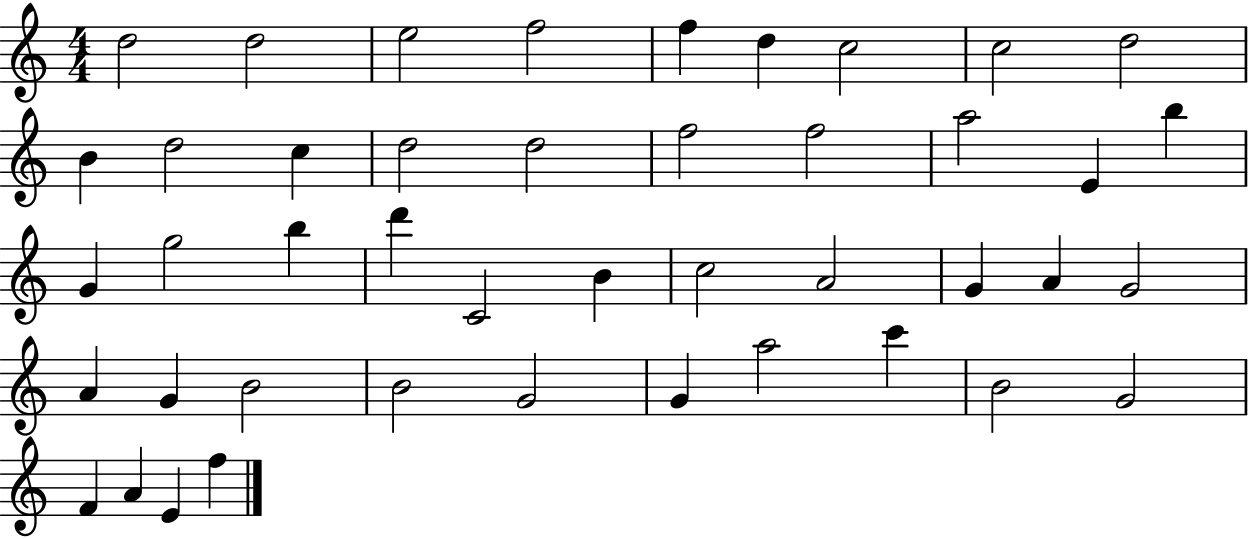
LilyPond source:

{
  \clef treble
  \numericTimeSignature
  \time 4/4
  \key c \major
  d''2 d''2 | e''2 f''2 | f''4 d''4 c''2 | c''2 d''2 | \break b'4 d''2 c''4 | d''2 d''2 | f''2 f''2 | a''2 e'4 b''4 | \break g'4 g''2 b''4 | d'''4 c'2 b'4 | c''2 a'2 | g'4 a'4 g'2 | \break a'4 g'4 b'2 | b'2 g'2 | g'4 a''2 c'''4 | b'2 g'2 | \break f'4 a'4 e'4 f''4 | \bar "|."
}